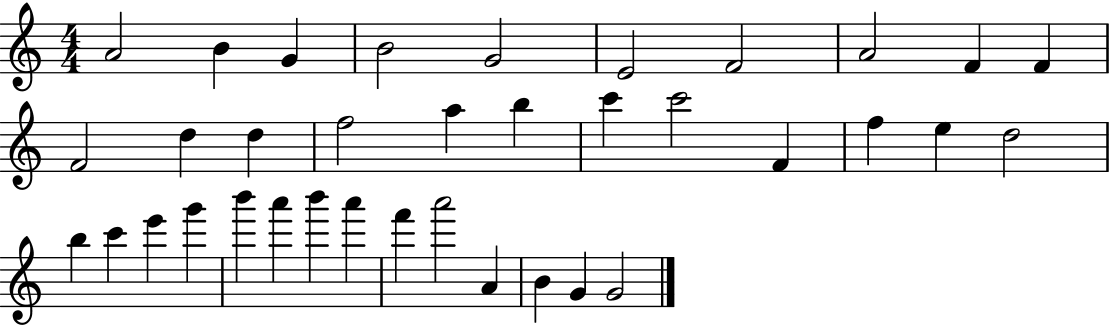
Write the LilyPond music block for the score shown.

{
  \clef treble
  \numericTimeSignature
  \time 4/4
  \key c \major
  a'2 b'4 g'4 | b'2 g'2 | e'2 f'2 | a'2 f'4 f'4 | \break f'2 d''4 d''4 | f''2 a''4 b''4 | c'''4 c'''2 f'4 | f''4 e''4 d''2 | \break b''4 c'''4 e'''4 g'''4 | b'''4 a'''4 b'''4 a'''4 | f'''4 a'''2 a'4 | b'4 g'4 g'2 | \break \bar "|."
}